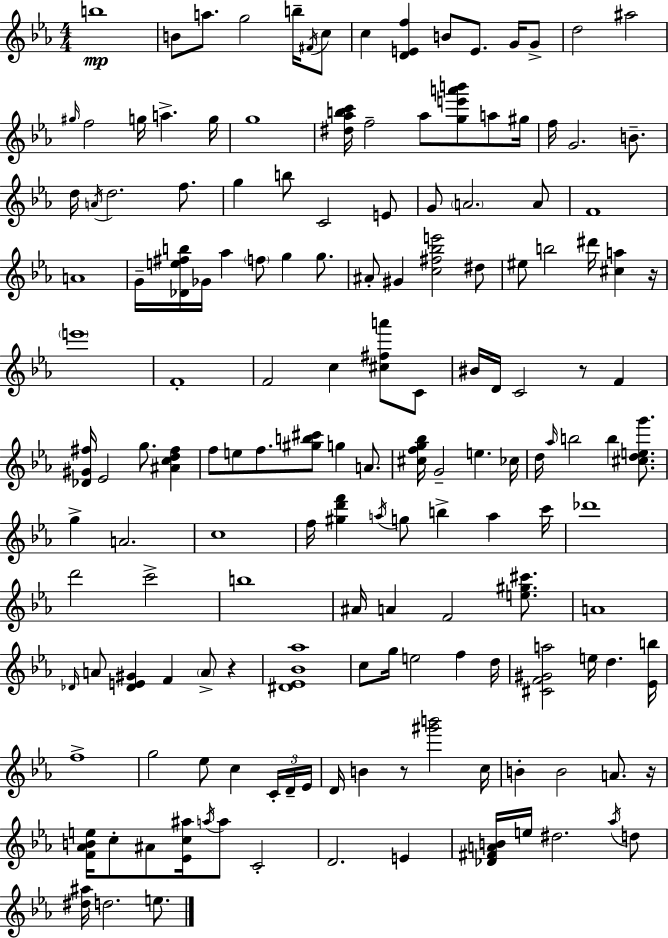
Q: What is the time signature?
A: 4/4